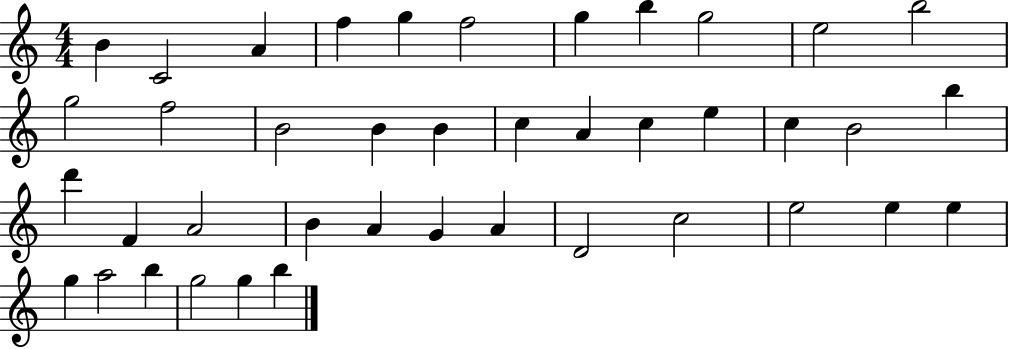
{
  \clef treble
  \numericTimeSignature
  \time 4/4
  \key c \major
  b'4 c'2 a'4 | f''4 g''4 f''2 | g''4 b''4 g''2 | e''2 b''2 | \break g''2 f''2 | b'2 b'4 b'4 | c''4 a'4 c''4 e''4 | c''4 b'2 b''4 | \break d'''4 f'4 a'2 | b'4 a'4 g'4 a'4 | d'2 c''2 | e''2 e''4 e''4 | \break g''4 a''2 b''4 | g''2 g''4 b''4 | \bar "|."
}